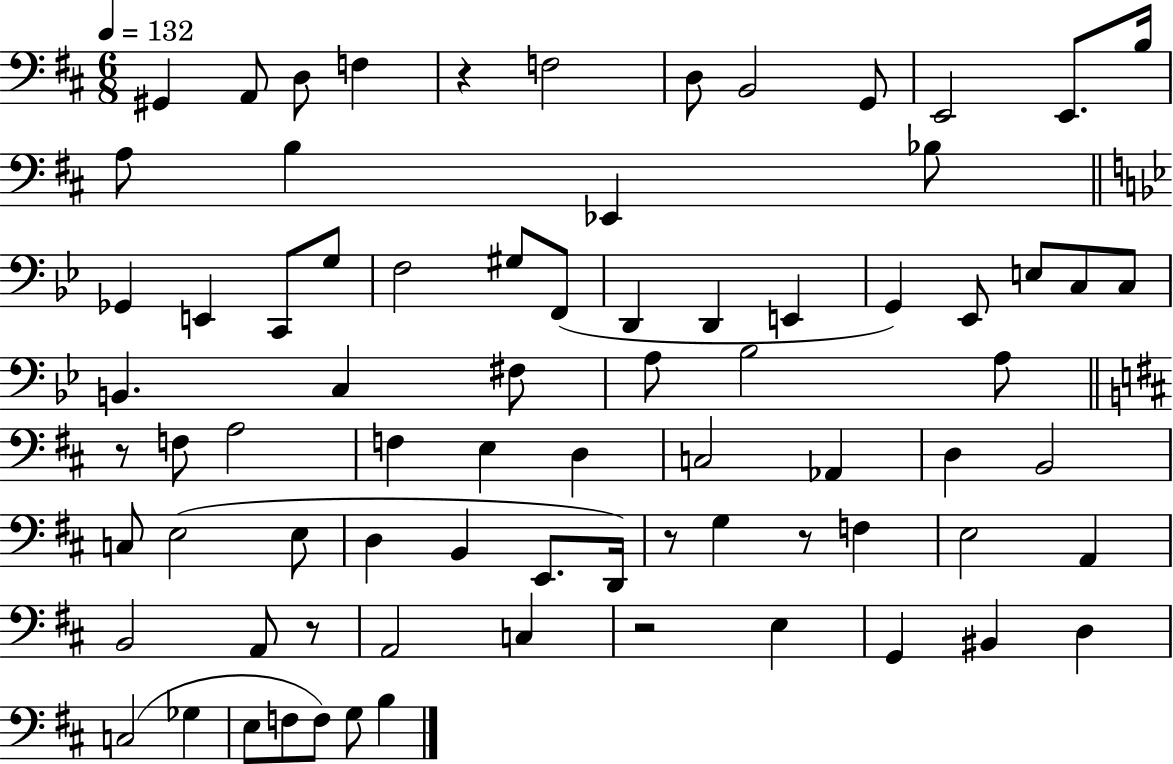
{
  \clef bass
  \numericTimeSignature
  \time 6/8
  \key d \major
  \tempo 4 = 132
  gis,4 a,8 d8 f4 | r4 f2 | d8 b,2 g,8 | e,2 e,8. b16 | \break a8 b4 ees,4 bes8 | \bar "||" \break \key g \minor ges,4 e,4 c,8 g8 | f2 gis8 f,8( | d,4 d,4 e,4 | g,4) ees,8 e8 c8 c8 | \break b,4. c4 fis8 | a8 bes2 a8 | \bar "||" \break \key d \major r8 f8 a2 | f4 e4 d4 | c2 aes,4 | d4 b,2 | \break c8 e2( e8 | d4 b,4 e,8. d,16) | r8 g4 r8 f4 | e2 a,4 | \break b,2 a,8 r8 | a,2 c4 | r2 e4 | g,4 bis,4 d4 | \break c2( ges4 | e8 f8 f8) g8 b4 | \bar "|."
}